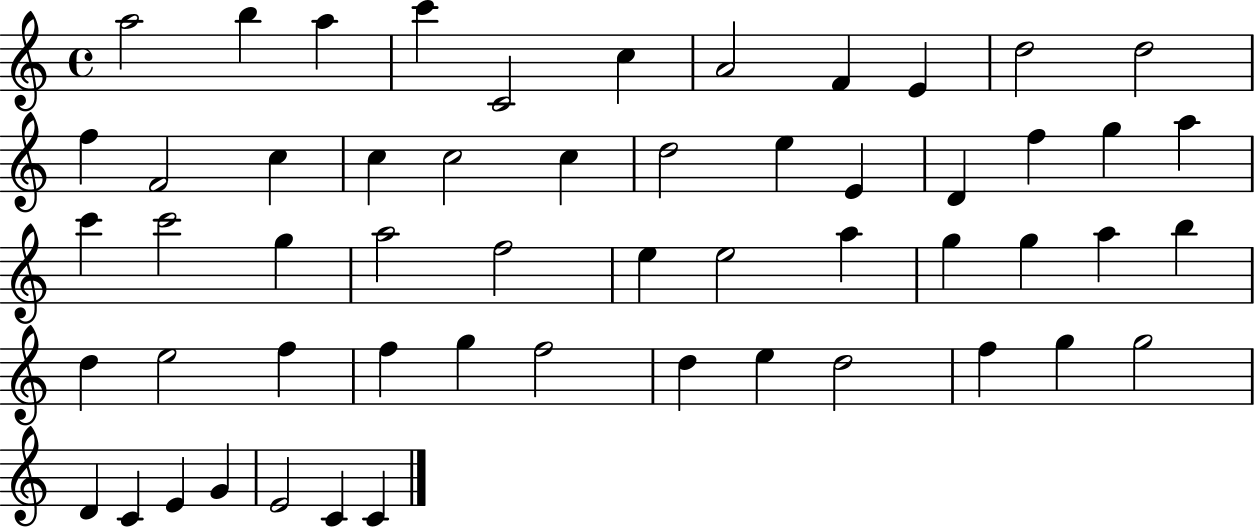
A5/h B5/q A5/q C6/q C4/h C5/q A4/h F4/q E4/q D5/h D5/h F5/q F4/h C5/q C5/q C5/h C5/q D5/h E5/q E4/q D4/q F5/q G5/q A5/q C6/q C6/h G5/q A5/h F5/h E5/q E5/h A5/q G5/q G5/q A5/q B5/q D5/q E5/h F5/q F5/q G5/q F5/h D5/q E5/q D5/h F5/q G5/q G5/h D4/q C4/q E4/q G4/q E4/h C4/q C4/q